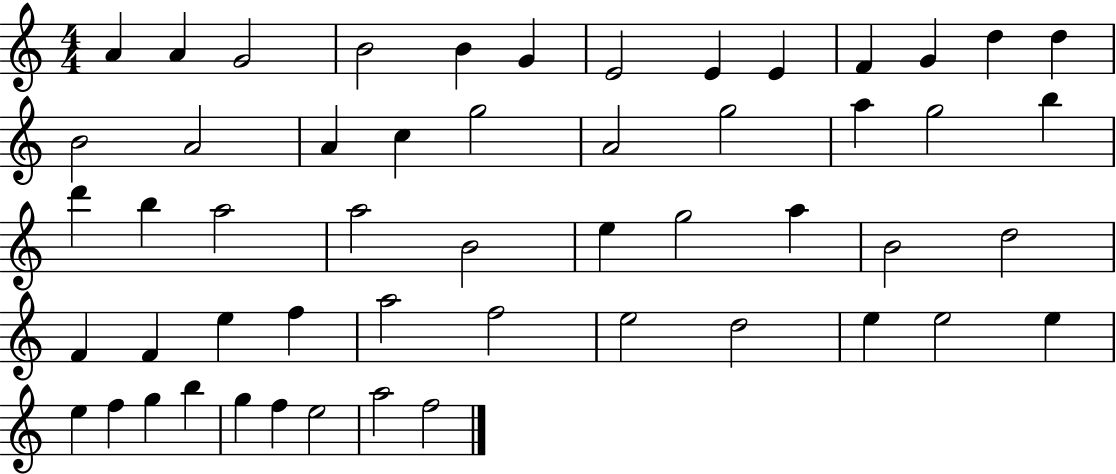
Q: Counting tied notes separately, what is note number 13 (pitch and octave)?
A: D5